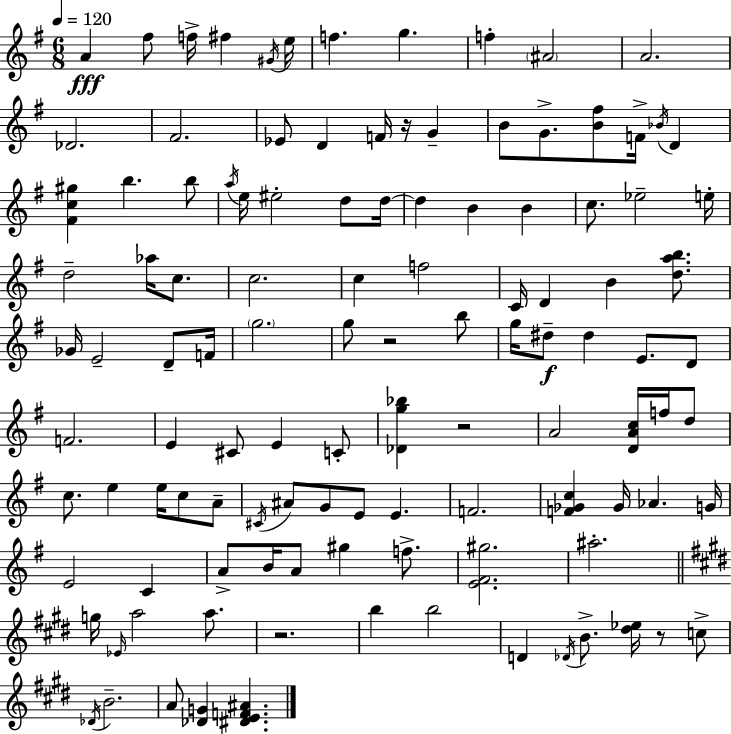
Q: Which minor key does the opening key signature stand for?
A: E minor